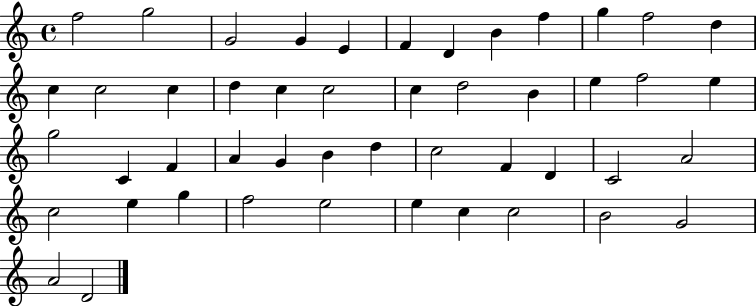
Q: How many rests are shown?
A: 0